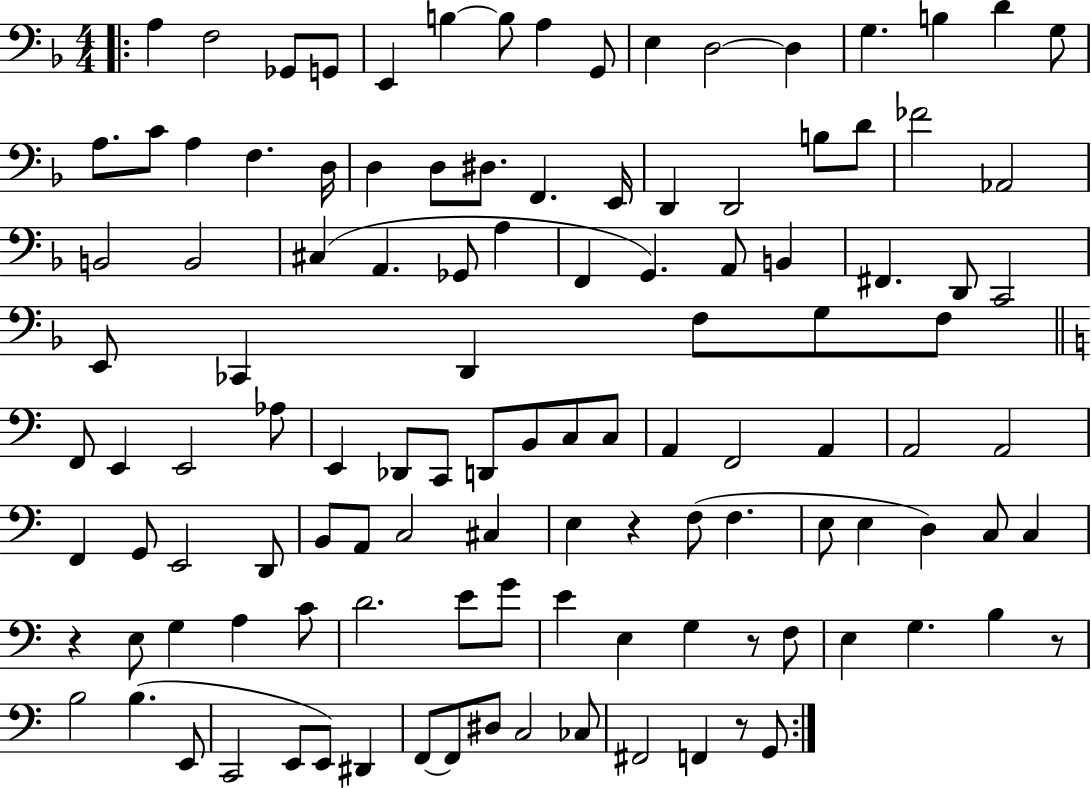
{
  \clef bass
  \numericTimeSignature
  \time 4/4
  \key f \major
  \repeat volta 2 { \bar ".|:" a4 f2 ges,8 g,8 | e,4 b4~ b8 a4 g,8 | e4 d2~ d4 | g4. b4 d'4 g8 | \break a8. c'8 a4 f4. d16 | d4 d8 dis8. f,4. e,16 | d,4 d,2 b8 d'8 | fes'2 aes,2 | \break b,2 b,2 | cis4( a,4. ges,8 a4 | f,4 g,4.) a,8 b,4 | fis,4. d,8 c,2 | \break e,8 ces,4 d,4 f8 g8 f8 | \bar "||" \break \key a \minor f,8 e,4 e,2 aes8 | e,4 des,8 c,8 d,8 b,8 c8 c8 | a,4 f,2 a,4 | a,2 a,2 | \break f,4 g,8 e,2 d,8 | b,8 a,8 c2 cis4 | e4 r4 f8( f4. | e8 e4 d4) c8 c4 | \break r4 e8 g4 a4 c'8 | d'2. e'8 g'8 | e'4 e4 g4 r8 f8 | e4 g4. b4 r8 | \break b2 b4.( e,8 | c,2 e,8 e,8) dis,4 | f,8~ f,8 dis8 c2 ces8 | fis,2 f,4 r8 g,8 | \break }
}